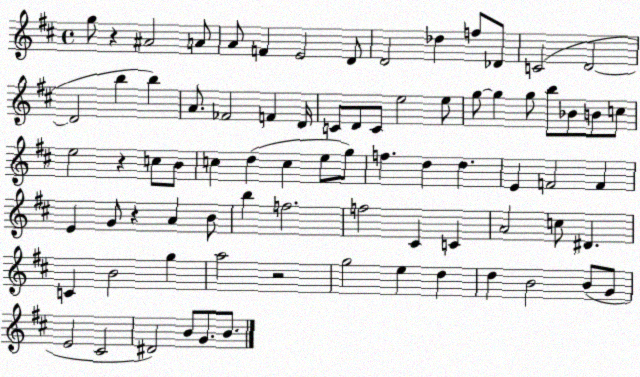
X:1
T:
M:C
L:1/8
K:D
g z2 ^A4 =A | A =F2 E4 D | D4 _d2 =f _D | (=C4 D4- |
D4 b2 b2) | A3/2 _F4 =F2 D/2 | =C D =C e4 e | g- g2 g b _B =B =c |
e4 z2 =c B | =c2 (d2 =c2 e g) | =f3 d2 d3 | E2 =F4 =F2 |
E2 G z2 A2 B | b2 =f6 | =f4 C2 =C2 | A4 =c ^D3 |
=C2 B4 g2 | a4 z4 | g4 e2 d2 | d2 B4 (B G |
E4 C4 | ^D4) B G3/2 B3/2 |]